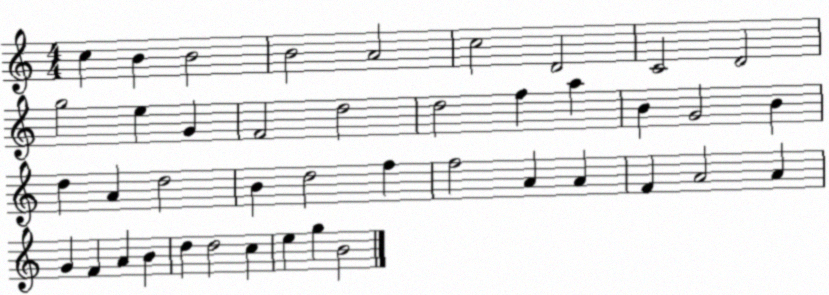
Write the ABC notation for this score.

X:1
T:
M:4/4
L:1/8
K:C
c2 B2 B4 | B4 A4 | c4 D4 | C4 D4 |
g4 e2 G2 | F4 d4 | d4 f2 a2 | B2 G4 B2 |
d2 A2 d4 | B2 d4 f2 | f4 A2 A2 | F2 A4 A2 |
G2 F2 A2 B2 | d2 d4 c2 | e2 g2 B4 |]